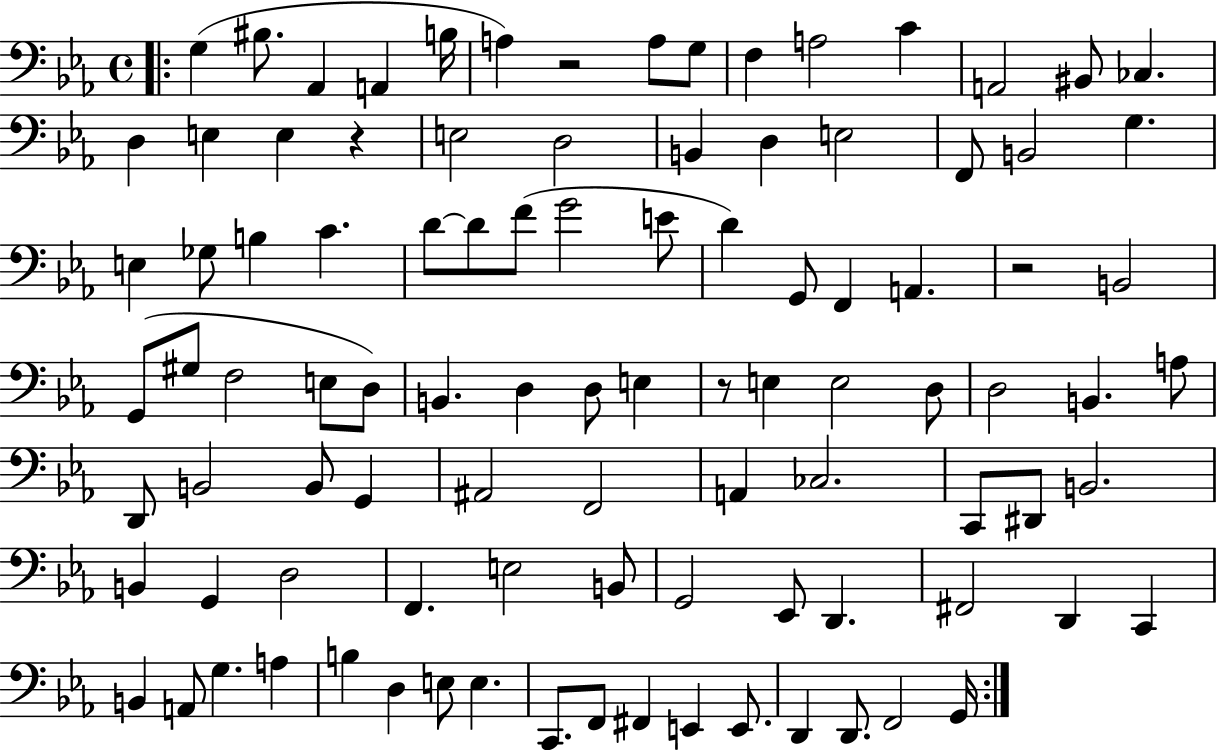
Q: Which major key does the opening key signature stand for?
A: Eb major